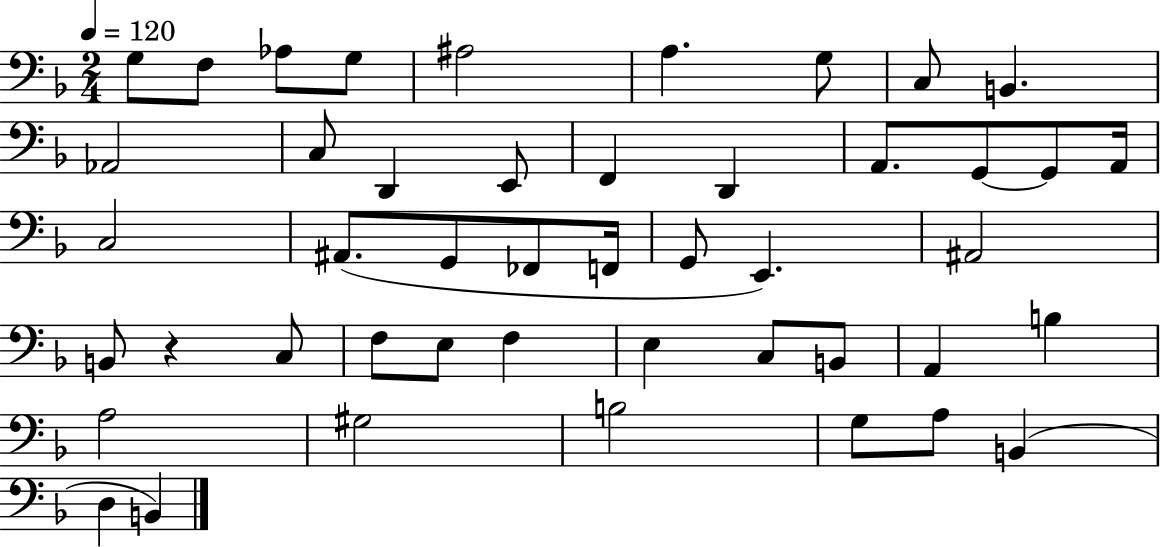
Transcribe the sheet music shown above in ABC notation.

X:1
T:
M:2/4
L:1/8
Q:1/4=120
K:F clef=bass
G, F, _A, G, | ^A,4 | A,3 G, | C, =B,,3 |
_A,,4 | C, D,,2 E,, | F,,2 D,,2 | A,,3/2 G,,- G,, A,,/2 |
C,4 | (^A,,3/2 G,, _F,, =F,,/2 | G,, E,,3) | ^A,,4 |
=B,, z2 C, | F, E, F,2 | E,2 C, =B,, | A,,2 =B,2 |
A,4 | ^G,4 | =B,4 | G, A, (=B,,2 |
D,2 =B,,2) |]